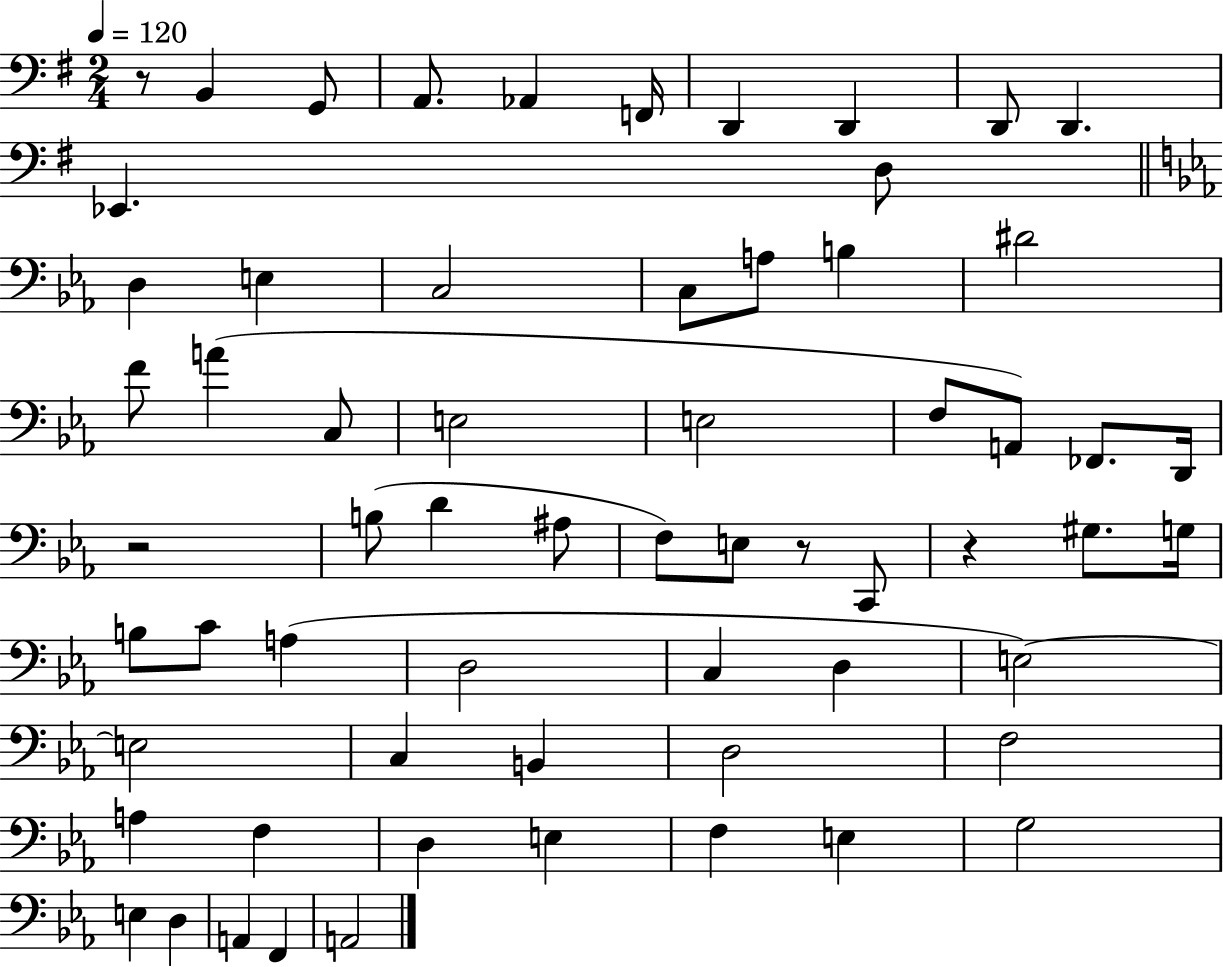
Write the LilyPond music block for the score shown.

{
  \clef bass
  \numericTimeSignature
  \time 2/4
  \key g \major
  \tempo 4 = 120
  r8 b,4 g,8 | a,8. aes,4 f,16 | d,4 d,4 | d,8 d,4. | \break ees,4. d8 | \bar "||" \break \key c \minor d4 e4 | c2 | c8 a8 b4 | dis'2 | \break f'8 a'4( c8 | e2 | e2 | f8 a,8) fes,8. d,16 | \break r2 | b8( d'4 ais8 | f8) e8 r8 c,8 | r4 gis8. g16 | \break b8 c'8 a4( | d2 | c4 d4 | e2~) | \break e2 | c4 b,4 | d2 | f2 | \break a4 f4 | d4 e4 | f4 e4 | g2 | \break e4 d4 | a,4 f,4 | a,2 | \bar "|."
}